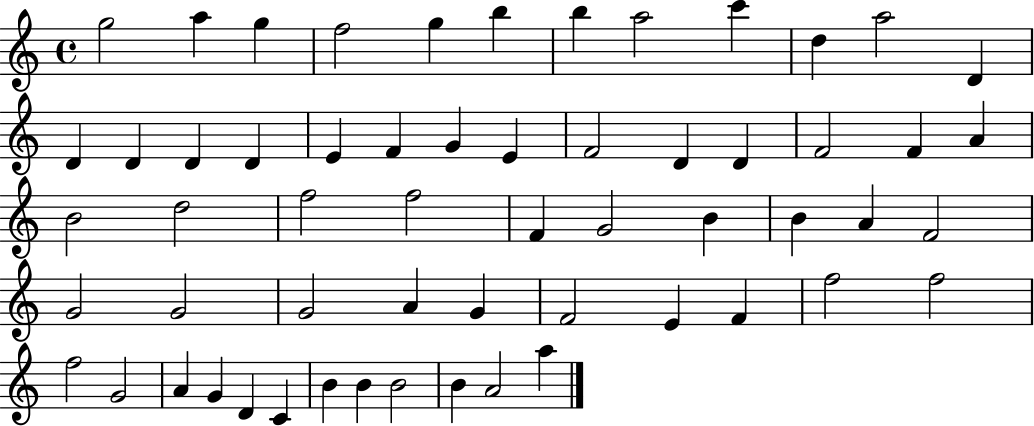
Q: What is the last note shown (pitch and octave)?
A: A5